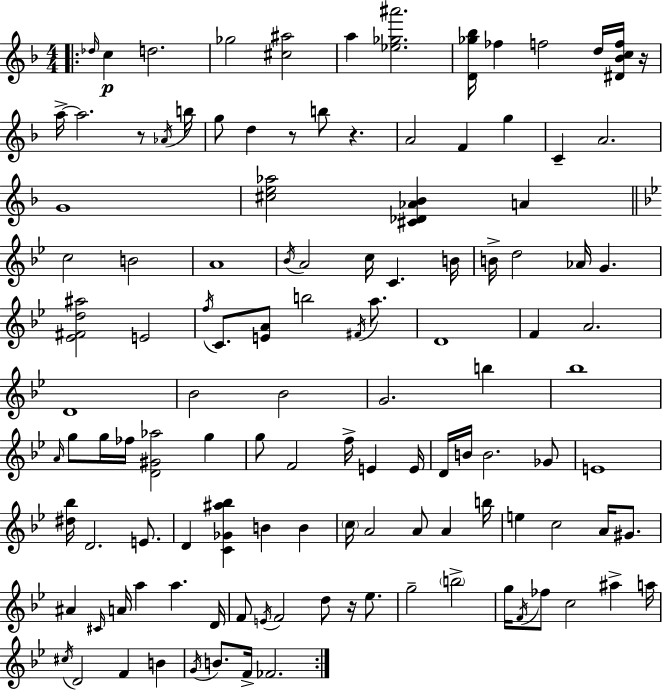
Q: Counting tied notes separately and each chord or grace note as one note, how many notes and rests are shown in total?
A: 121